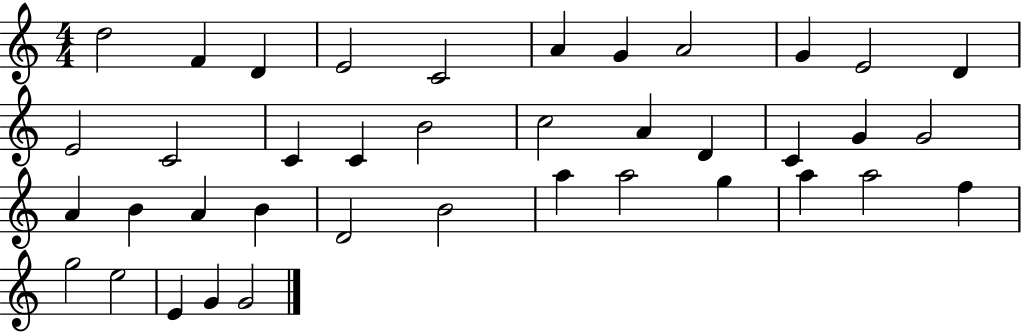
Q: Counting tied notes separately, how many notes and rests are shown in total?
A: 39